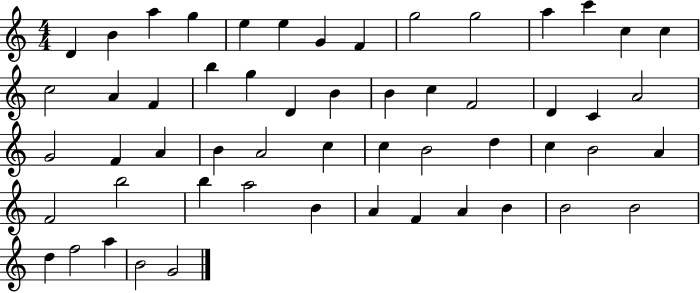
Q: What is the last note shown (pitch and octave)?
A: G4